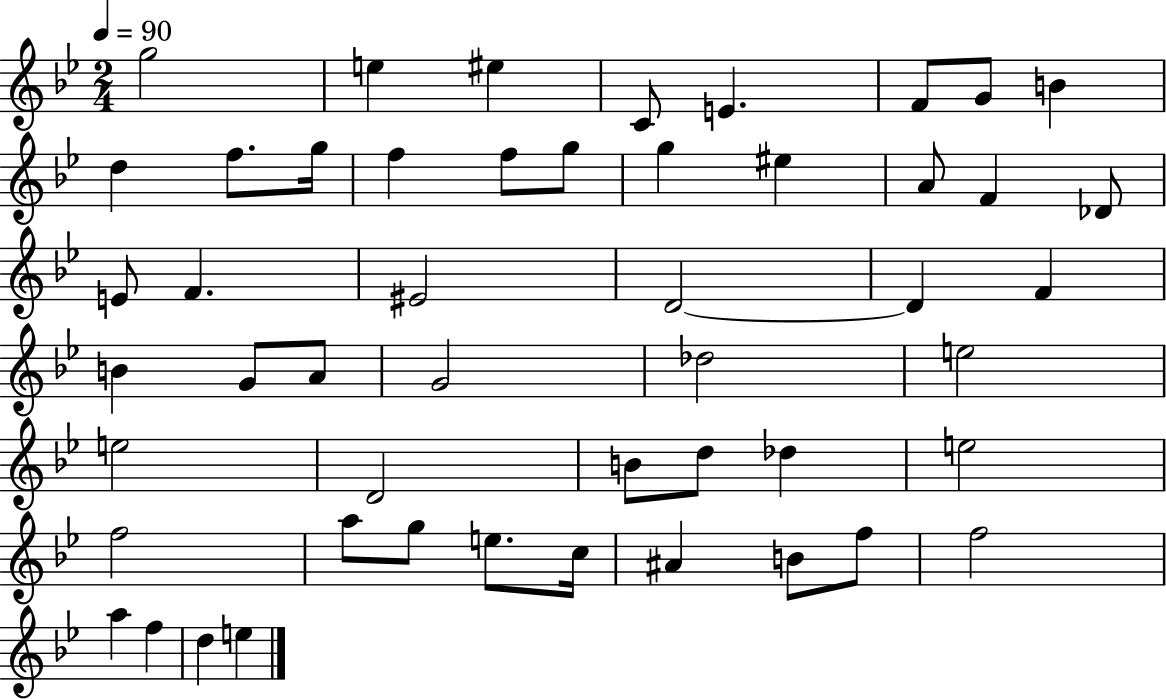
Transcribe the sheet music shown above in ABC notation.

X:1
T:
M:2/4
L:1/8
Q:1/4=90
K:Bb
g4 | =e2 ^e2 | C =E3 | F G =B2 |
d2 f3/2 g/2 | f2 f g | g2 ^e2 | A F2 _D |
=E F3 | ^E4 | D4- | D2 F2 |
=B2 G A | G4 | _d4 | =e4 |
=e4 | D4 | =B d _d2 | =e4 |
f4 | a g =e3/2 c/2 | ^A2 =B f | f4 |
a2 f2 | d2 =e2 |]